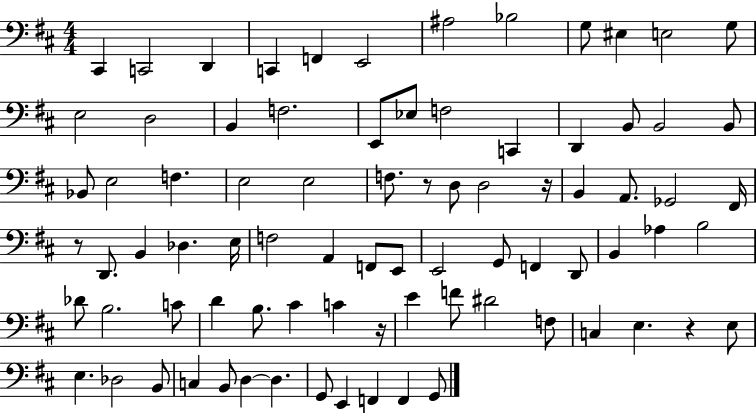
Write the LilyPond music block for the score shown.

{
  \clef bass
  \numericTimeSignature
  \time 4/4
  \key d \major
  cis,4 c,2 d,4 | c,4 f,4 e,2 | ais2 bes2 | g8 eis4 e2 g8 | \break e2 d2 | b,4 f2. | e,8 ees8 f2 c,4 | d,4 b,8 b,2 b,8 | \break bes,8 e2 f4. | e2 e2 | f8. r8 d8 d2 r16 | b,4 a,8. ges,2 fis,16 | \break r8 d,8. b,4 des4. e16 | f2 a,4 f,8 e,8 | e,2 g,8 f,4 d,8 | b,4 aes4 b2 | \break des'8 b2. c'8 | d'4 b8. cis'4 c'4 r16 | e'4 f'8 dis'2 f8 | c4 e4. r4 e8 | \break e4. des2 b,8 | c4 b,8 d4~ d4. | g,8 e,4 f,4 f,4 g,8 | \bar "|."
}